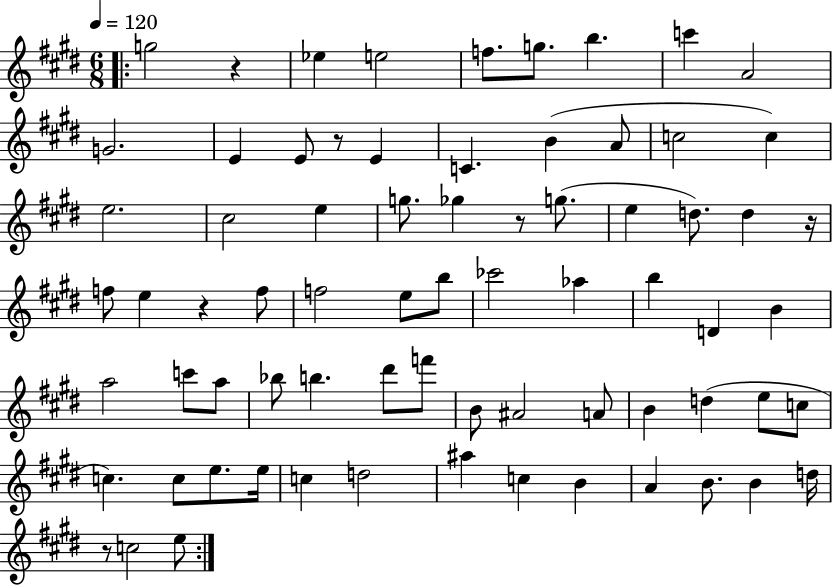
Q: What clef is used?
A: treble